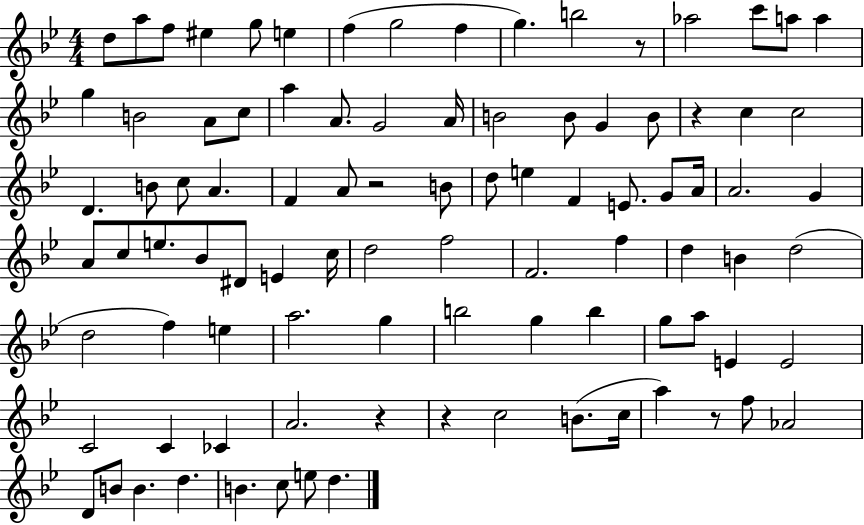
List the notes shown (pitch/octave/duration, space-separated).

D5/e A5/e F5/e E#5/q G5/e E5/q F5/q G5/h F5/q G5/q. B5/h R/e Ab5/h C6/e A5/e A5/q G5/q B4/h A4/e C5/e A5/q A4/e. G4/h A4/s B4/h B4/e G4/q B4/e R/q C5/q C5/h D4/q. B4/e C5/e A4/q. F4/q A4/e R/h B4/e D5/e E5/q F4/q E4/e. G4/e A4/s A4/h. G4/q A4/e C5/e E5/e. Bb4/e D#4/e E4/q C5/s D5/h F5/h F4/h. F5/q D5/q B4/q D5/h D5/h F5/q E5/q A5/h. G5/q B5/h G5/q B5/q G5/e A5/e E4/q E4/h C4/h C4/q Cb4/q A4/h. R/q R/q C5/h B4/e. C5/s A5/q R/e F5/e Ab4/h D4/e B4/e B4/q. D5/q. B4/q. C5/e E5/e D5/q.